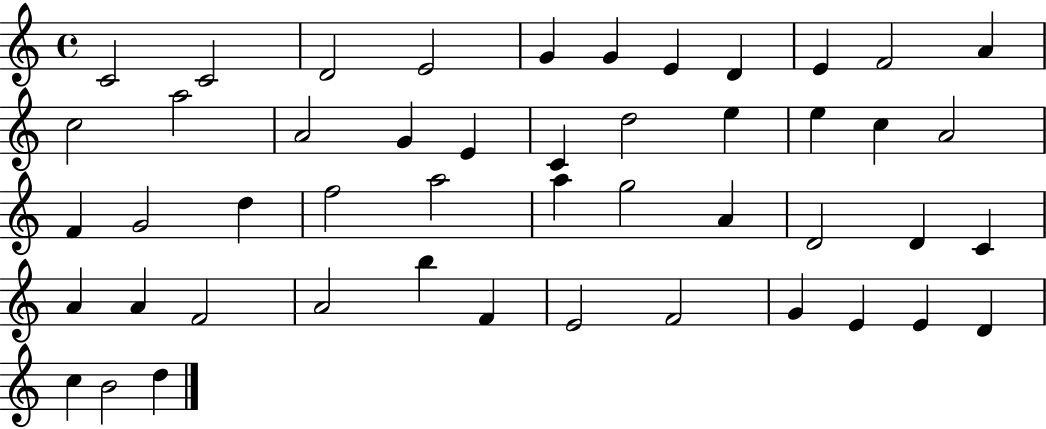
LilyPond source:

{
  \clef treble
  \time 4/4
  \defaultTimeSignature
  \key c \major
  c'2 c'2 | d'2 e'2 | g'4 g'4 e'4 d'4 | e'4 f'2 a'4 | \break c''2 a''2 | a'2 g'4 e'4 | c'4 d''2 e''4 | e''4 c''4 a'2 | \break f'4 g'2 d''4 | f''2 a''2 | a''4 g''2 a'4 | d'2 d'4 c'4 | \break a'4 a'4 f'2 | a'2 b''4 f'4 | e'2 f'2 | g'4 e'4 e'4 d'4 | \break c''4 b'2 d''4 | \bar "|."
}